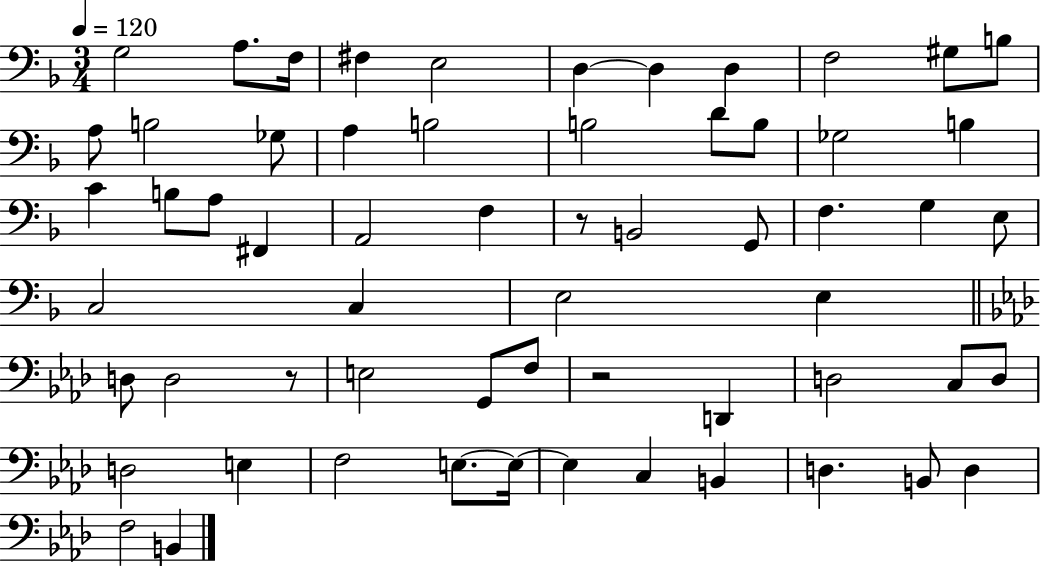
X:1
T:
M:3/4
L:1/8
Q:1/4=120
K:F clef=bass
G,4 A,3/2 F,/2 | ^F,2 E,4 | D,2- D,2 D,2 | F,4 ^G, =B, |
A, =B,4 _G, | A,2 =B,4 | =B,4 D =B, | _G,4 =B,2 |
C2 =B, A, ^F,,2 | A,,4 F,2 | z =B,,4 G,, | F,3 G,2 E, |
C,4 C,2 | E,4 E,2 ||
K:Fm clef=bass
=D, =D,4 z | =E,4 G,, F, | z4 =D,,2 | =D,4 C, =D, |
=D,4 =E,2 | F,4 =E,3/2- =E,/2- | =E,2 C,2 =B,,2 | =D,3 =B,, =D,2 |
F,4 =B,,2 |]